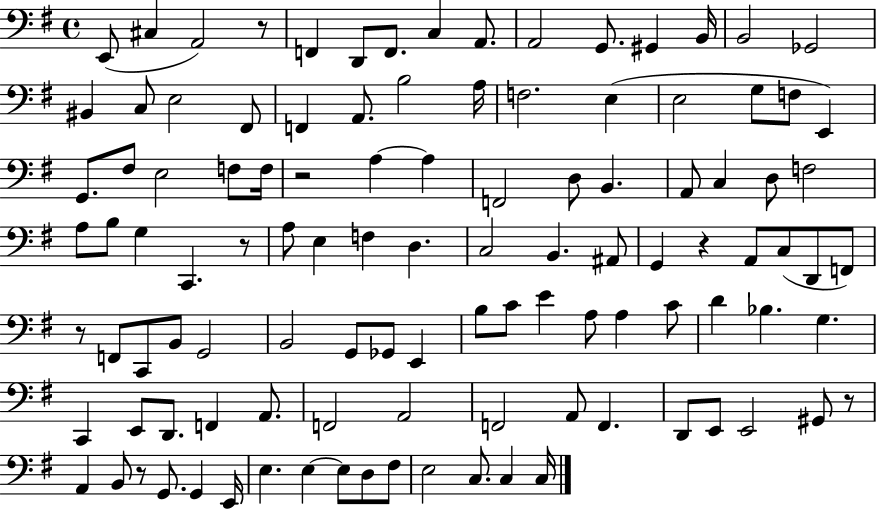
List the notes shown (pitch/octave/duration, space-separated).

E2/e C#3/q A2/h R/e F2/q D2/e F2/e. C3/q A2/e. A2/h G2/e. G#2/q B2/s B2/h Gb2/h B#2/q C3/e E3/h F#2/e F2/q A2/e. B3/h A3/s F3/h. E3/q E3/h G3/e F3/e E2/q G2/e. F#3/e E3/h F3/e F3/s R/h A3/q A3/q F2/h D3/e B2/q. A2/e C3/q D3/e F3/h A3/e B3/e G3/q C2/q. R/e A3/e E3/q F3/q D3/q. C3/h B2/q. A#2/e G2/q R/q A2/e C3/e D2/e F2/e R/e F2/e C2/e B2/e G2/h B2/h G2/e Gb2/e E2/q B3/e C4/e E4/q A3/e A3/q C4/e D4/q Bb3/q. G3/q. C2/q E2/e D2/e. F2/q A2/e. F2/h A2/h F2/h A2/e F2/q. D2/e E2/e E2/h G#2/e R/e A2/q B2/e R/e G2/e. G2/q E2/s E3/q. E3/q E3/e D3/e F#3/e E3/h C3/e. C3/q C3/s